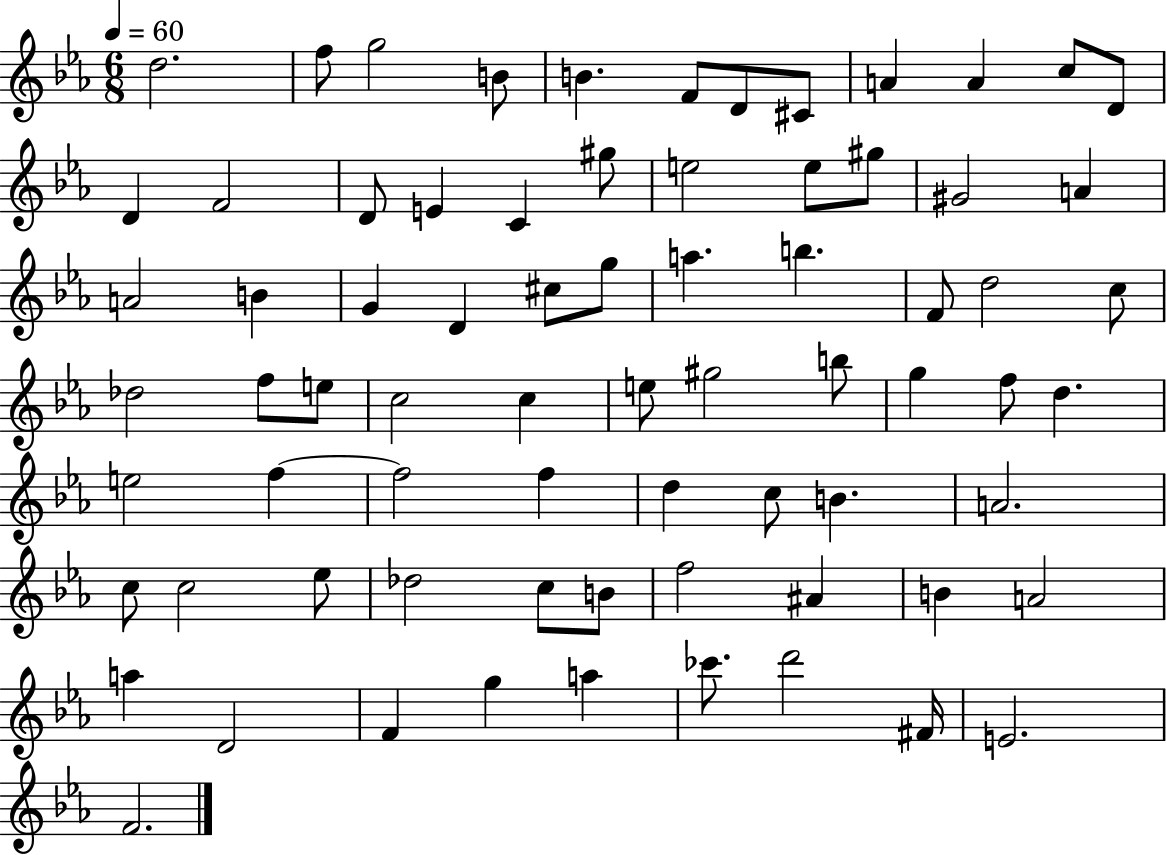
X:1
T:
M:6/8
L:1/8
Q:1/4=60
K:Eb
d6 | f g4 =B | =B3 F D ^C | =A2 =A2 c D |
D2 F4 | D =E2 C2 ^g | =e4 =e ^g | ^G4 =A2 |
=A4 =B2 | G2 D2 ^c g | =a3 =b3 | F d4 c |
_d4 f =e | c4 c2 | =e ^g4 =b | g2 f d3 |
=e4 f2- | f4 f2 | d2 c =B3 | =A6 |
c c4 e | _d4 c =B | f4 ^A2 | =B2 =A4 |
=a2 D4 | F2 g2 =a2 | _c'3/2 d'4 ^F/2 | =E6 |
F6 |]